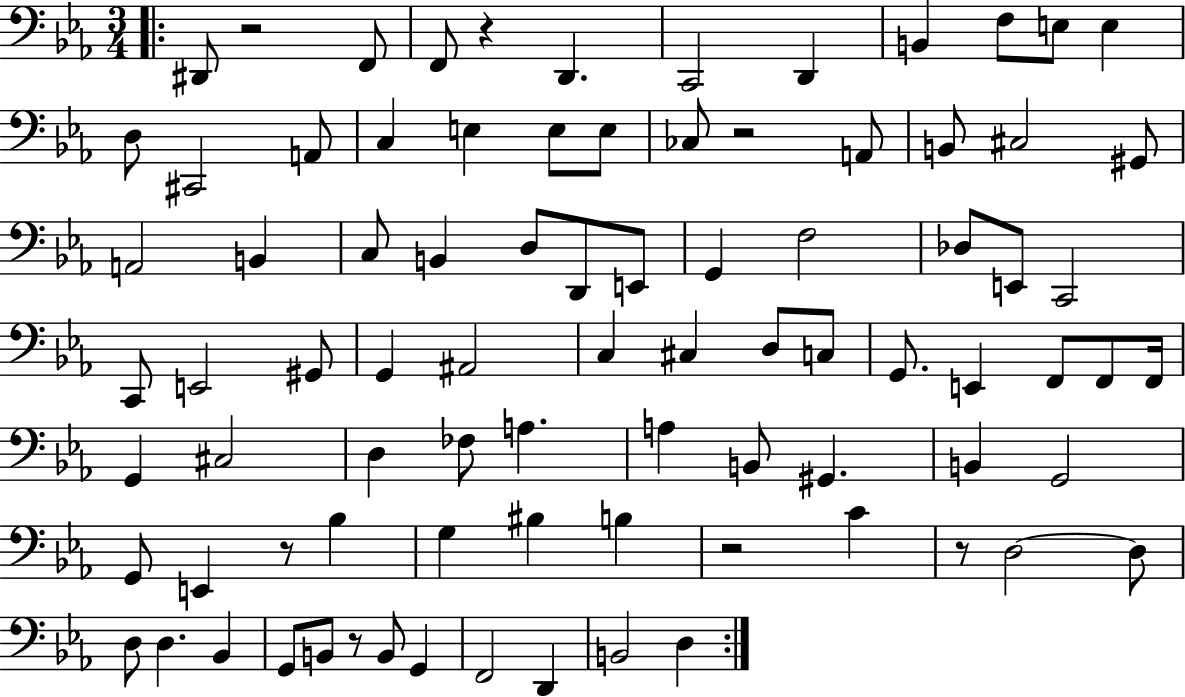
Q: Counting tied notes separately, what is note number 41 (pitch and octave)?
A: C#3